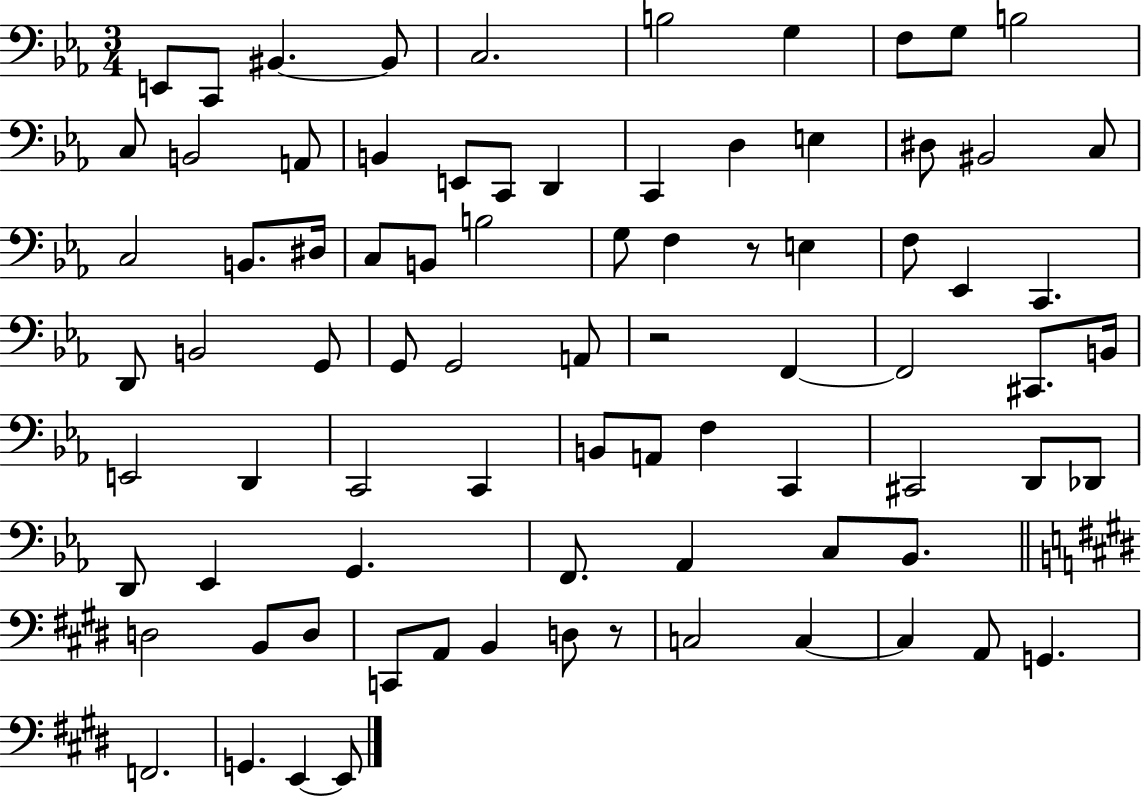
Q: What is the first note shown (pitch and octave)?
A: E2